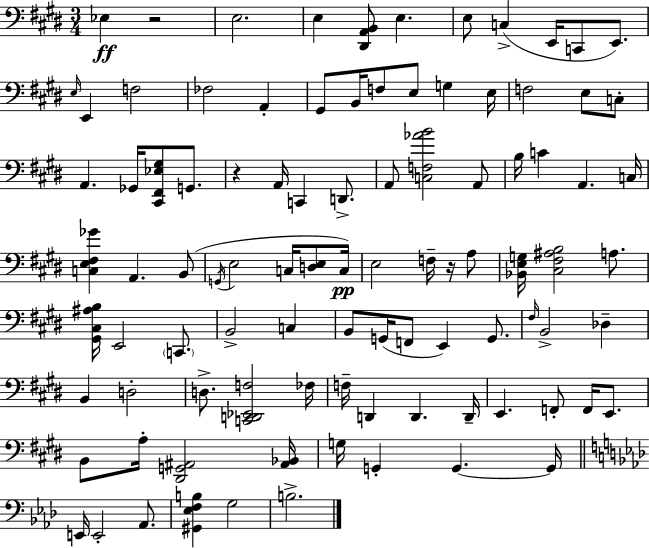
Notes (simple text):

Eb3/q R/h E3/h. E3/q [D#2,A2,B2]/e E3/q. E3/e C3/q E2/s C2/e E2/e. {E3/s} E2/q F3/h Fb3/h A2/q G#2/e B2/s F3/e E3/e G3/q E3/s F3/h E3/e C3/e A2/q. Gb2/s [C#2,F#2,Eb3,G#3]/e G2/e. R/q A2/s C2/q D2/e. A2/e [C3,F3,Ab4,B4]/h A2/e B3/s C4/q A2/q. C3/s [C3,E3,F#3,Gb4]/q A2/q. B2/e {G2/s} E3/h C3/s [D3,E3]/e C3/s E3/h F3/s R/s A3/e [Bb2,E3,G3]/s [C#3,F#3,A#3,B3]/h A3/e. [G#2,C#3,A#3,B3]/s E2/h C2/e. B2/h C3/q B2/e G2/s F2/e E2/q G2/e. {F#3/s} B2/h Db3/q B2/q D3/h D3/e. [C2,D2,Eb2,F3]/h Fb3/s F3/s D2/q D2/q. D2/s E2/q. F2/e F2/s E2/e. B2/e A3/s [D#2,G2,A#2]/h [A#2,Bb2]/s G3/s G2/q G2/q. G2/s E2/s E2/h Ab2/e. [G#2,Eb3,F3,B3]/q G3/h B3/h.